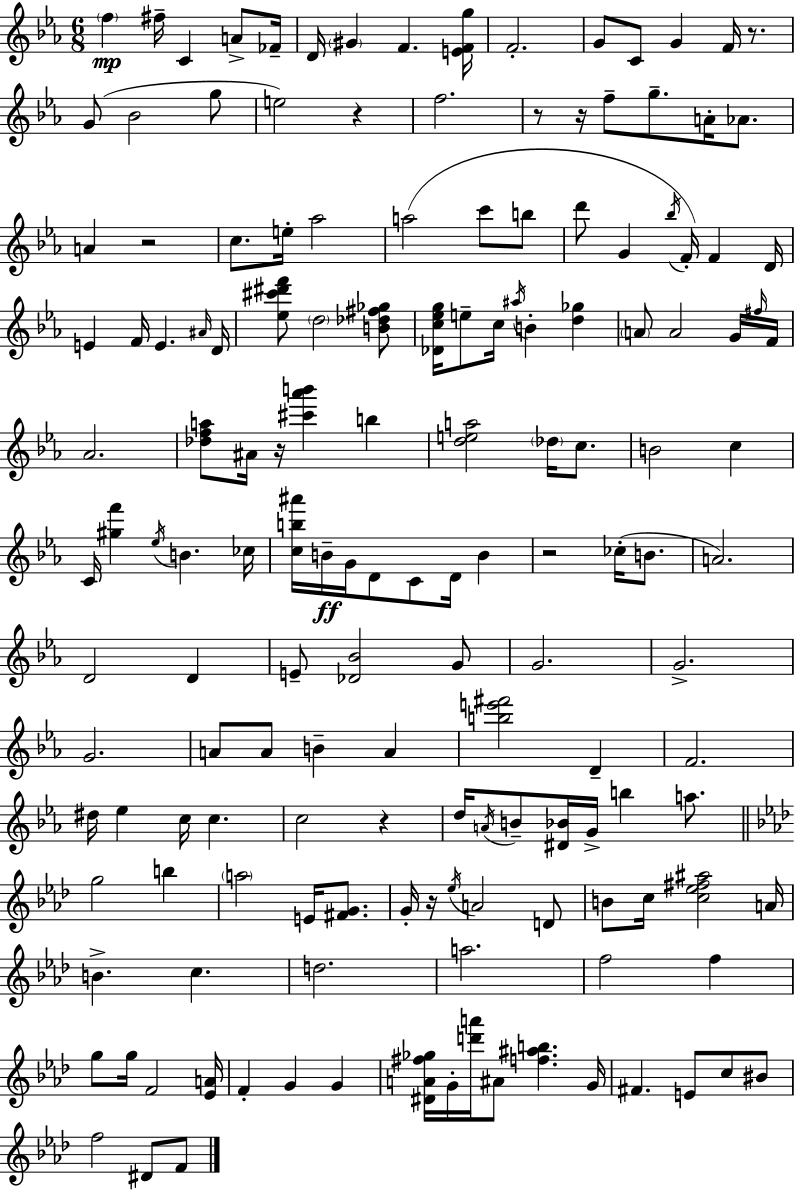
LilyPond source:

{
  \clef treble
  \numericTimeSignature
  \time 6/8
  \key ees \major
  \parenthesize f''4\mp fis''16-- c'4 a'8-> fes'16-- | d'16 \parenthesize gis'4 f'4. <e' f' g''>16 | f'2.-. | g'8 c'8 g'4 f'16 r8. | \break g'8( bes'2 g''8 | e''2) r4 | f''2. | r8 r16 f''8-- g''8.-- a'16-. aes'8. | \break a'4 r2 | c''8. e''16-. aes''2 | a''2( c'''8 b''8 | d'''8 g'4 \acciaccatura { bes''16 }) f'16-. f'4 d'16 | \break e'4 f'16 e'4. \grace { ais'16 } d'16 | <ees'' cis''' dis''' f'''>8 \parenthesize d''2 <b' des'' fis'' ges''>8 | <des' c'' ees'' g''>16 e''8-- c''16 \acciaccatura { ais''16 } b'4-. <d'' ges''>4 | \parenthesize a'8 a'2 g'16 \grace { fis''16 } f'16 | \break aes'2. | <des'' f'' a''>8 ais'16 r16 <cis''' aes''' b'''>4 b''4 | <d'' e'' a''>2 \parenthesize des''16 c''8. | b'2 c''4 | \break c'16 <gis'' f'''>4 \acciaccatura { ees''16 } b'4. ces''16 | <c'' b'' ais'''>16 b'16--\ff g'16 d'8 c'8 d'16 b'4 | r2 ces''16-.( b'8. | a'2.) | \break d'2 d'4 | e'8-- <des' bes'>2 g'8 | g'2. | g'2.-> | \break g'2. | a'8 a'8 b'4-- a'4 | <b'' e''' fis'''>2 d'4-- | f'2. | \break dis''16 ees''4 c''16 c''4. | c''2 r4 | d''16 \acciaccatura { a'16 } b'8-- <dis' bes'>16 g'16-> b''4 a''8. | \bar "||" \break \key aes \major g''2 b''4 | \parenthesize a''2 e'16 <fis' g'>8. | g'16-. r16 \acciaccatura { ees''16 } a'2 d'8 | b'8 c''16 <c'' ees'' fis'' ais''>2 a'16 | \break b'4.-> c''4. | d''2. | a''2. | f''2 f''4 | \break g''8 g''16 f'2 <ees' a'>16 | f'4-. g'4 g'4 | <dis' a' fis'' ges''>16 g'16-. <d''' a'''>16 ais'8 <f'' ais'' b''>4. g'16 | fis'4. e'8 c''8 bis'8 | \break f''2 dis'8 f'8 | \bar "|."
}